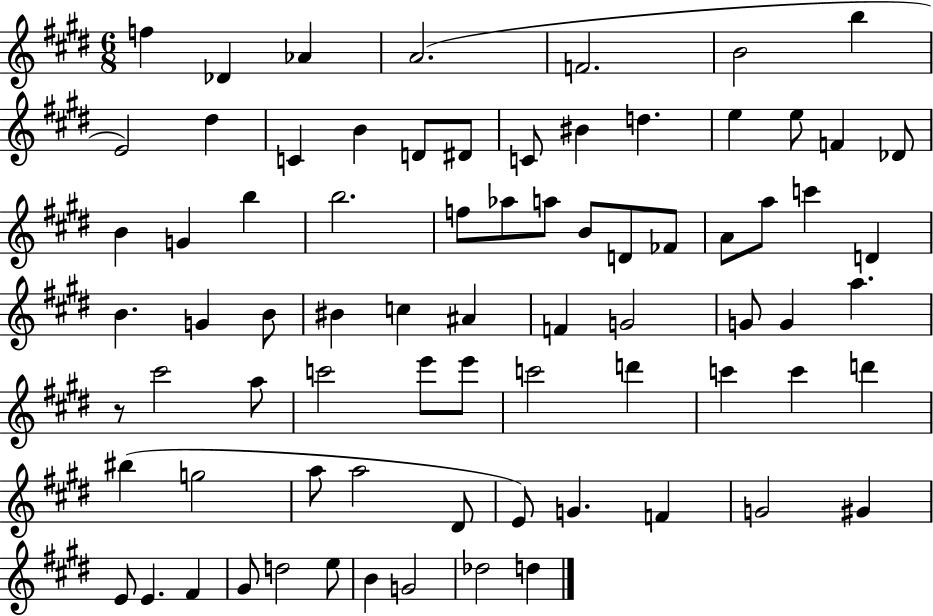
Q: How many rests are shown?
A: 1